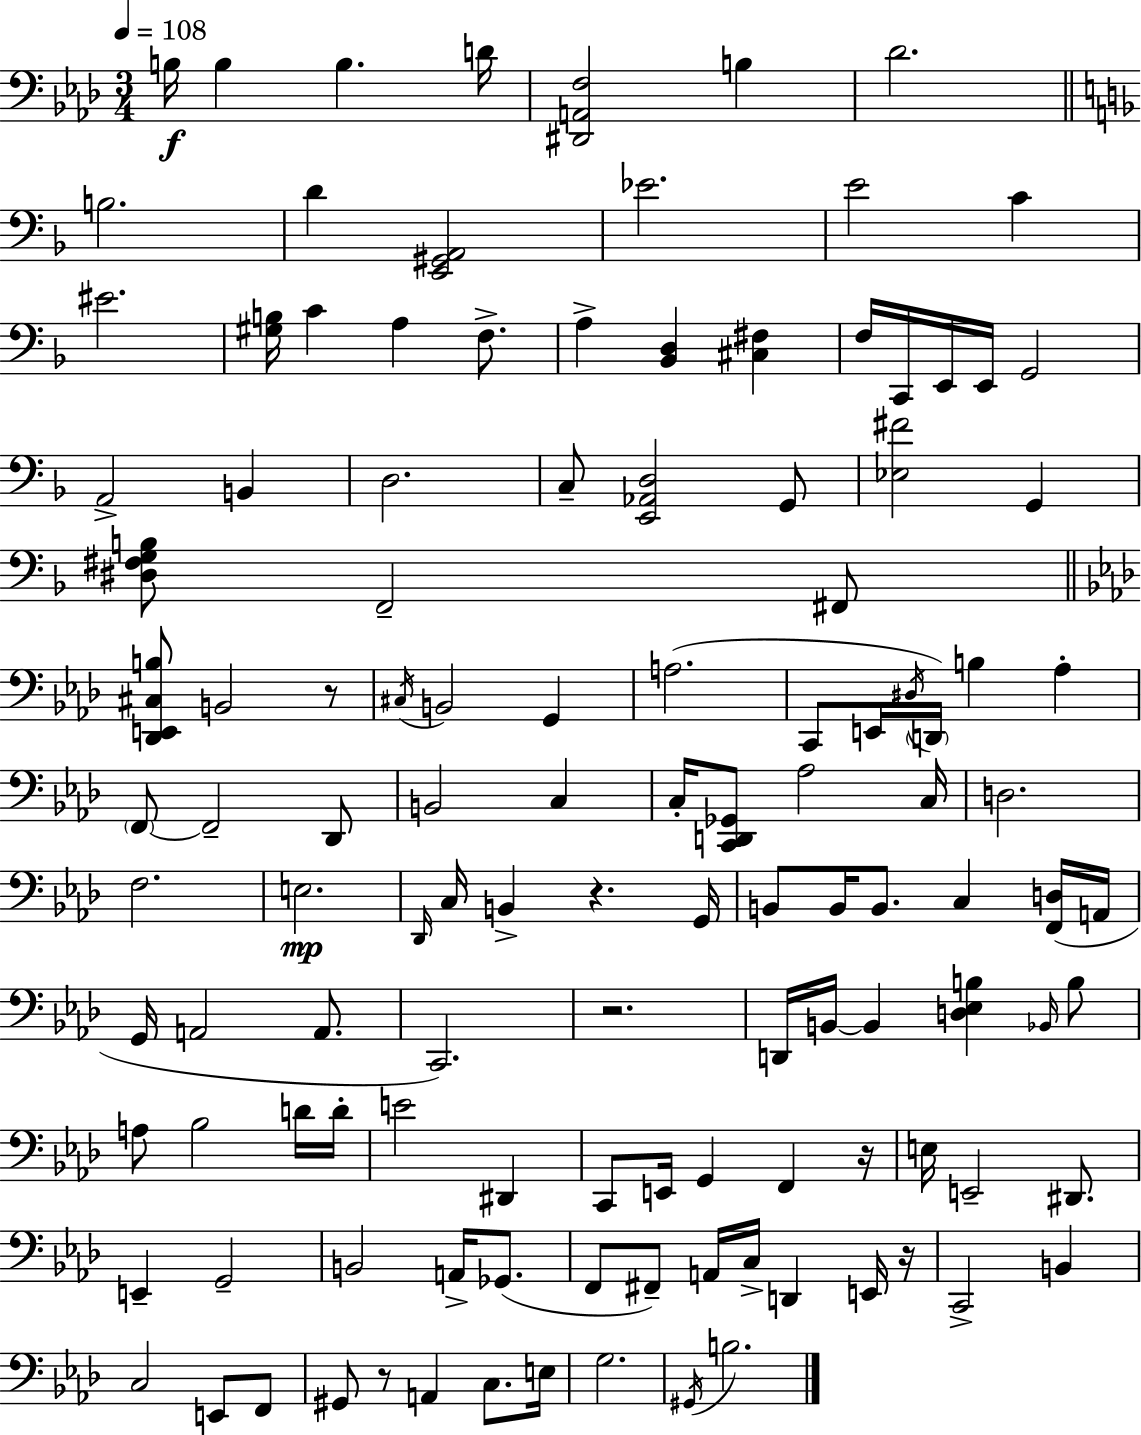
{
  \clef bass
  \numericTimeSignature
  \time 3/4
  \key f \minor
  \tempo 4 = 108
  b16\f b4 b4. d'16 | <dis, a, f>2 b4 | des'2. | \bar "||" \break \key f \major b2. | d'4 <e, gis, a,>2 | ees'2. | e'2 c'4 | \break eis'2. | <gis b>16 c'4 a4 f8.-> | a4-> <bes, d>4 <cis fis>4 | f16 c,16 e,16 e,16 g,2 | \break a,2-> b,4 | d2. | c8-- <e, aes, d>2 g,8 | <ees fis'>2 g,4 | \break <dis fis g b>8 f,2-- fis,8 | \bar "||" \break \key aes \major <des, e, cis b>8 b,2 r8 | \acciaccatura { cis16 } b,2 g,4 | a2.( | c,8 e,16 \acciaccatura { dis16 } \parenthesize d,16) b4 aes4-. | \break \parenthesize f,8~ f,2-- des,8 | b,2 c4 | c16-. <c, d, ges,>8 aes2 c16 | d2. | \break f2. | e2.\mp | \grace { des,16 } c16 b,4-> r4. g,16 | b,8 b,16 b,8. c4 <f, d>16( a,16 | \break g,16 a,2 a,8. | c,2.) | r2. | d,16 b,16~ b,4 <d ees b>4 \grace { bes,16 } b8 | \break a8 bes2 d'16 d'16-. | e'2 dis,4 | c,8 e,16 g,4 f,4 r16 | e16 e,2-- dis,8. | \break e,4-- g,2-- | b,2 a,16-> ges,8.( | f,8 fis,8--) a,16 c16-> d,4 e,16 r16 | c,2-> b,4 | \break c2 e,8 f,8 | gis,8 r8 a,4 c8. e16 | g2. | \acciaccatura { gis,16 } b2. | \break \bar "|."
}